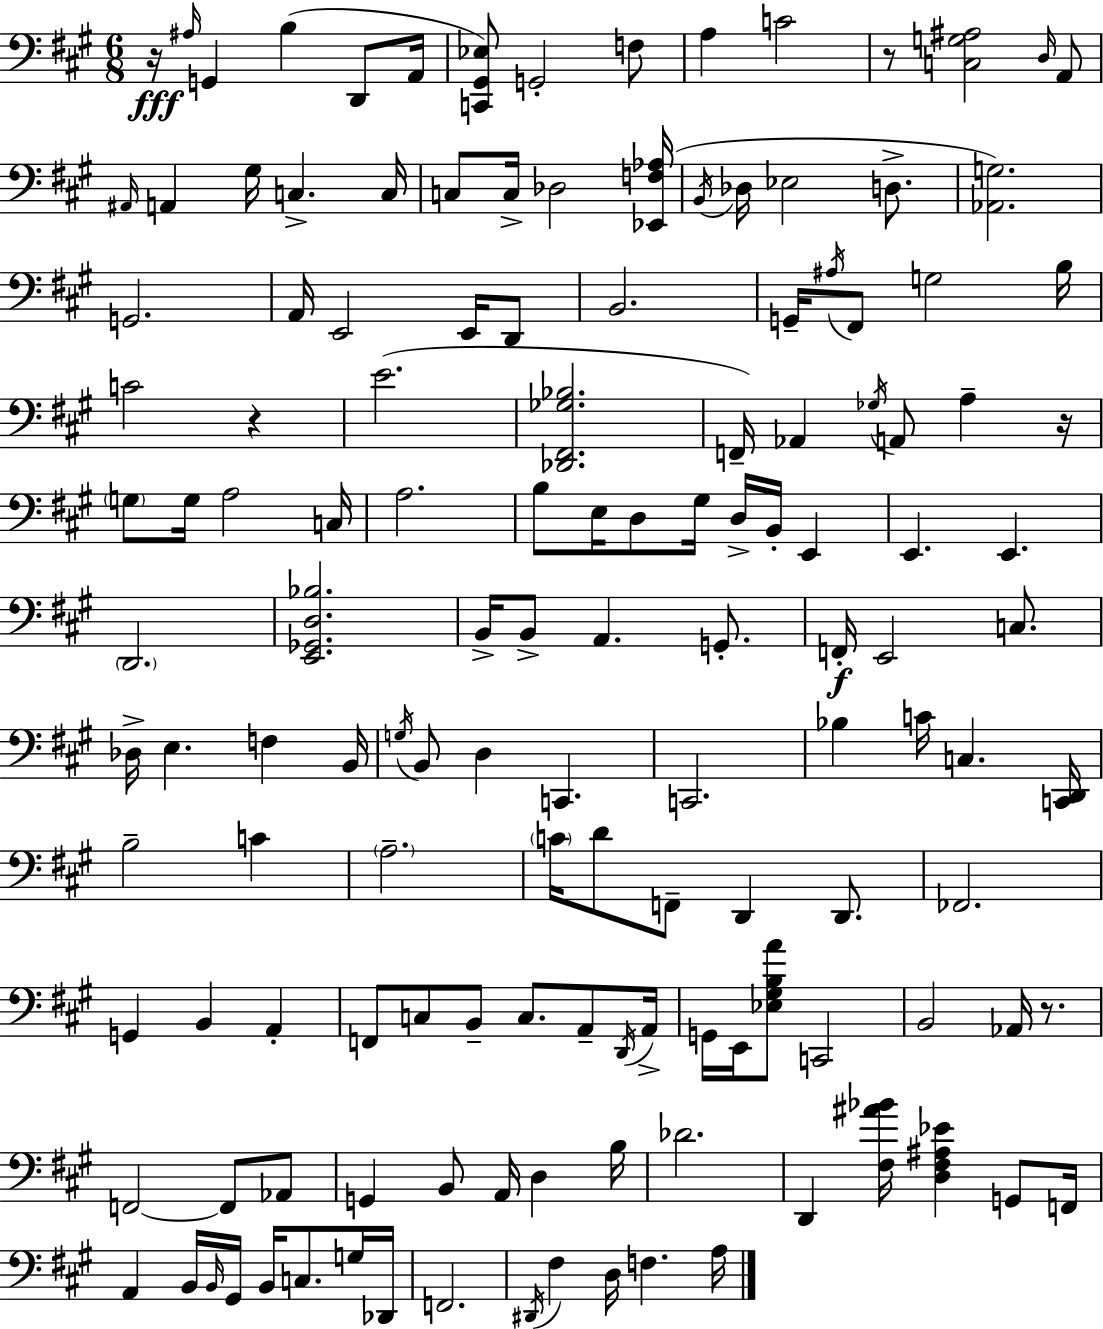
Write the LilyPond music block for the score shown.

{
  \clef bass
  \numericTimeSignature
  \time 6/8
  \key a \major
  r16\fff \grace { ais16 } g,4 b4( d,8 a,16 | <c, gis, ees>8) g,2-. f8 | a4 c'2 | r8 <c g ais>2 \grace { d16 } a,8 | \break \grace { ais,16 } a,4 gis16 c4.-> c16 | c8 c16-> des2 <ees, f aes>16( | \acciaccatura { b,16 } des16 ees2 d8.-> | <aes, g>2.) | \break g,2. | a,16 e,2 e,16 d,8 | b,2. | g,16-- \acciaccatura { ais16 } fis,8 g2 b16 | \break c'2 r4 | e'2.( | <des, fis, ges bes>2. | f,16--) aes,4 \acciaccatura { ges16 } a,8 a4-- r16 | \break \parenthesize g8 g16 a2 c16 | a2. | b8 e16 d8 gis16 d16-> b,16-. e,4 | e,4. e,4. | \break \parenthesize d,2. | <e, ges, d bes>2. | b,16-> b,8-> a,4. g,8.-. | f,16-.\f e,2 c8. | \break des16-> e4. f4 b,16 | \acciaccatura { g16 } b,8 d4 c,4. | c,2. | bes4 c'16 c4. <c, d,>16 | \break b2-- c'4 | \parenthesize a2.-- | \parenthesize c'16 d'8 f,8-- d,4 d,8. | fes,2. | \break g,4 b,4 a,4-. | f,8 c8 b,8-- c8. a,8-- \acciaccatura { d,16 } a,16-> | g,16 e,16 <ees gis b a'>8 c,2 | b,2 aes,16 r8. | \break f,2~ f,8 aes,8 | g,4 b,8 a,16 d4 b16 | des'2. | d,4 <fis ais' bes'>16 <d fis ais ees'>4 g,8 f,16 | \break a,4 b,16 \grace { b,16 } gis,16 b,16 c8. g16 des,16 | f,2. | \acciaccatura { dis,16 } fis4 d16 f4. a16 | \bar "|."
}